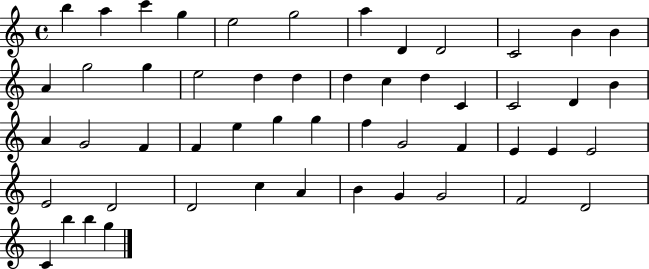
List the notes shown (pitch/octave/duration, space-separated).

B5/q A5/q C6/q G5/q E5/h G5/h A5/q D4/q D4/h C4/h B4/q B4/q A4/q G5/h G5/q E5/h D5/q D5/q D5/q C5/q D5/q C4/q C4/h D4/q B4/q A4/q G4/h F4/q F4/q E5/q G5/q G5/q F5/q G4/h F4/q E4/q E4/q E4/h E4/h D4/h D4/h C5/q A4/q B4/q G4/q G4/h F4/h D4/h C4/q B5/q B5/q G5/q